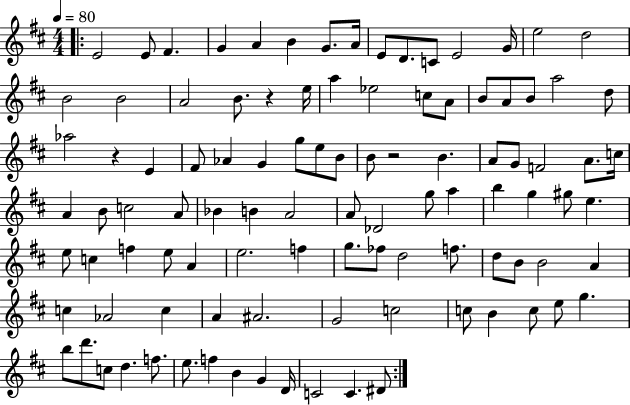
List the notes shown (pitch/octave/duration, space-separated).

E4/h E4/e F#4/q. G4/q A4/q B4/q G4/e. A4/s E4/e D4/e. C4/e E4/h G4/s E5/h D5/h B4/h B4/h A4/h B4/e. R/q E5/s A5/q Eb5/h C5/e A4/e B4/e A4/e B4/e A5/h D5/e Ab5/h R/q E4/q F#4/e Ab4/q G4/q G5/e E5/e B4/e B4/e R/h B4/q. A4/e G4/e F4/h A4/e. C5/s A4/q B4/e C5/h A4/e Bb4/q B4/q A4/h A4/e Db4/h G5/e A5/q B5/q G5/q G#5/e E5/q. E5/e C5/q F5/q E5/e A4/q E5/h. F5/q G5/e. Fb5/e D5/h F5/e. D5/e B4/e B4/h A4/q C5/q Ab4/h C5/q A4/q A#4/h. G4/h C5/h C5/e B4/q C5/e E5/e G5/q. B5/e D6/e. C5/e D5/q. F5/e. E5/e. F5/q B4/q G4/q D4/s C4/h C4/q. D#4/e